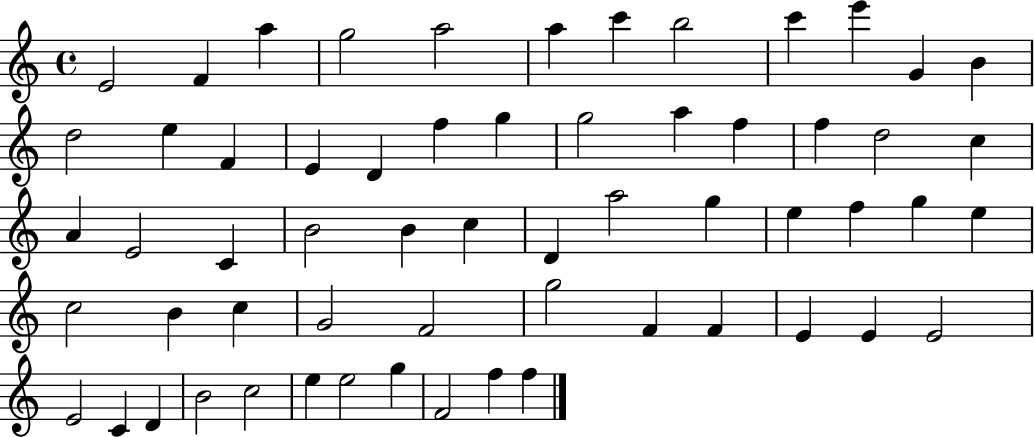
E4/h F4/q A5/q G5/h A5/h A5/q C6/q B5/h C6/q E6/q G4/q B4/q D5/h E5/q F4/q E4/q D4/q F5/q G5/q G5/h A5/q F5/q F5/q D5/h C5/q A4/q E4/h C4/q B4/h B4/q C5/q D4/q A5/h G5/q E5/q F5/q G5/q E5/q C5/h B4/q C5/q G4/h F4/h G5/h F4/q F4/q E4/q E4/q E4/h E4/h C4/q D4/q B4/h C5/h E5/q E5/h G5/q F4/h F5/q F5/q